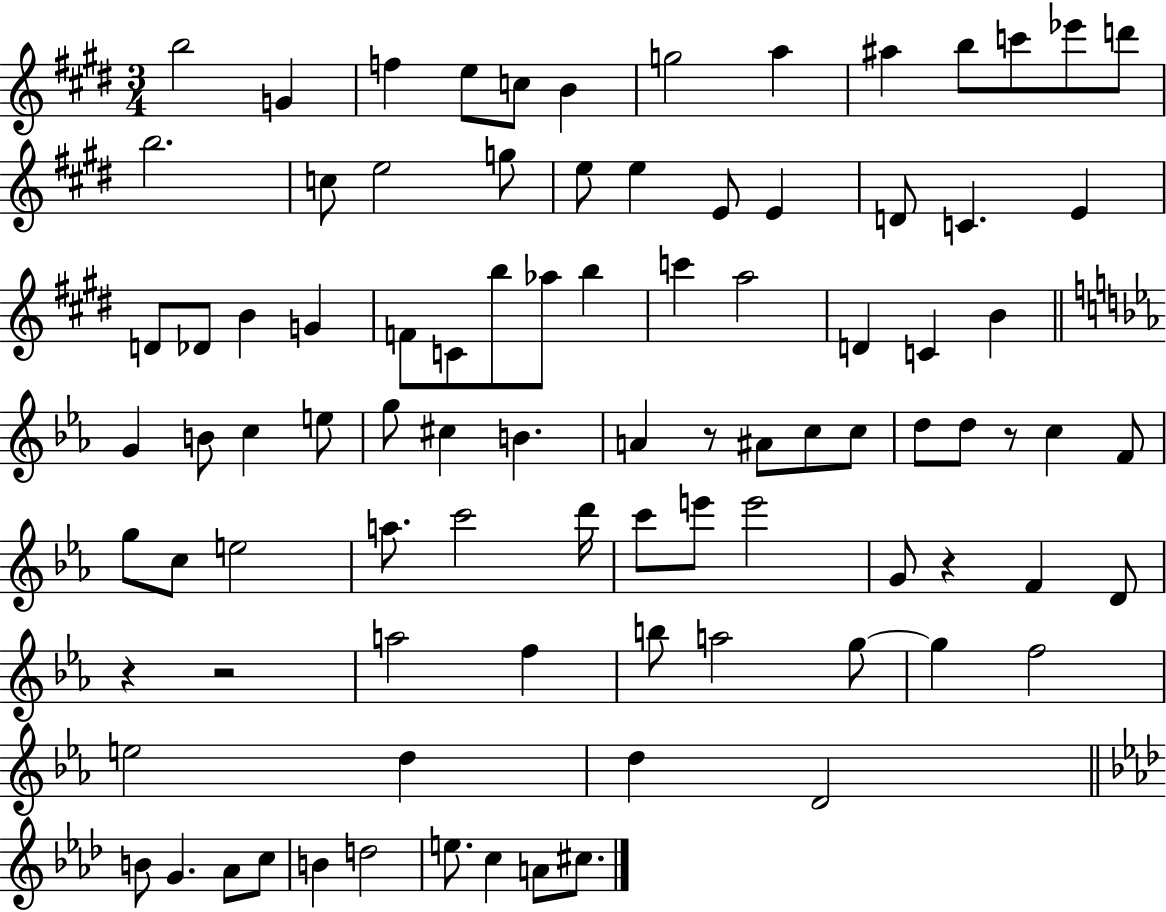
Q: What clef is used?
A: treble